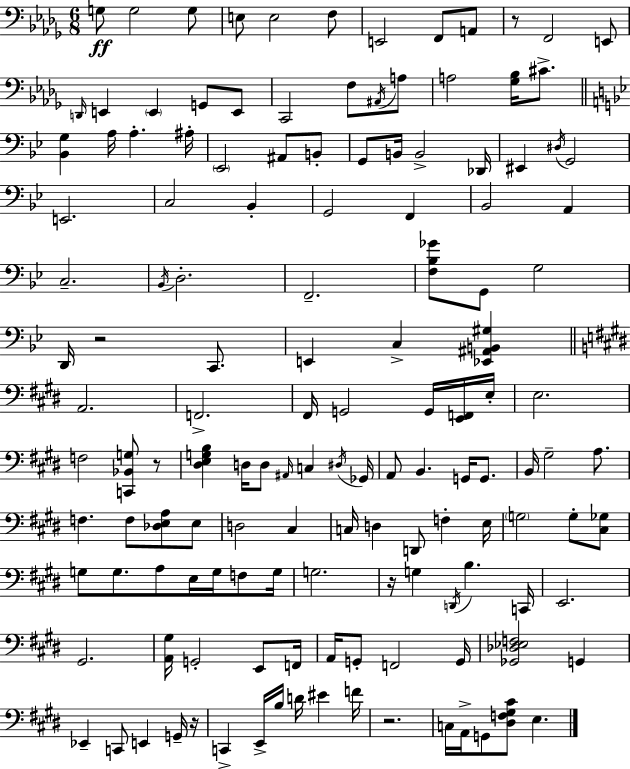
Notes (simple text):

G3/e G3/h G3/e E3/e E3/h F3/e E2/h F2/e A2/e R/e F2/h E2/e {D2/s} E2/q E2/q G2/e E2/e C2/h F3/e {A#2/s} A3/e A3/h [Gb3,Bb3]/s C#4/e. [Bb2,G3]/q A3/s A3/q. A#3/s Eb2/h A#2/e B2/e G2/e B2/s B2/h Db2/s E#2/q {D#3/s} G2/h E2/h. C3/h Bb2/q G2/h F2/q Bb2/h A2/q C3/h. {Bb2/s} D3/h. F2/h. [F3,Bb3,Gb4]/e G2/e G3/h D2/s R/h C2/e. E2/q C3/q [Eb2,A#2,B2,G#3]/q A2/h. F2/h. F#2/s G2/h G2/s [E2,F2]/s E3/s E3/h. F3/h [C2,Bb2,G3]/e R/e [D#3,E3,G3,B3]/q D3/s D3/e {A#2/s} C3/q {D#3/s} Gb2/s A2/e B2/q. G2/s G2/e. B2/s G#3/h A3/e. F3/q. F3/e [Db3,E3,A3]/e E3/e D3/h C#3/q C3/s D3/q D2/e F3/q E3/s G3/h G3/e [C#3,Gb3]/e G3/e G3/e. A3/e E3/s G3/s F3/e G3/s G3/h. R/s G3/q {D2/s} B3/q. C2/s E2/h. G#2/h. [A2,G#3]/s G2/h E2/e F2/s A2/s G2/e F2/h G2/s [Gb2,Db3,Eb3,F3]/h G2/q Eb2/q C2/e E2/q G2/s R/s C2/q E2/s B3/s D4/s E#4/q F4/s R/h. C3/s A2/s G2/e [D#3,F3,G#3,C#4]/e E3/q.